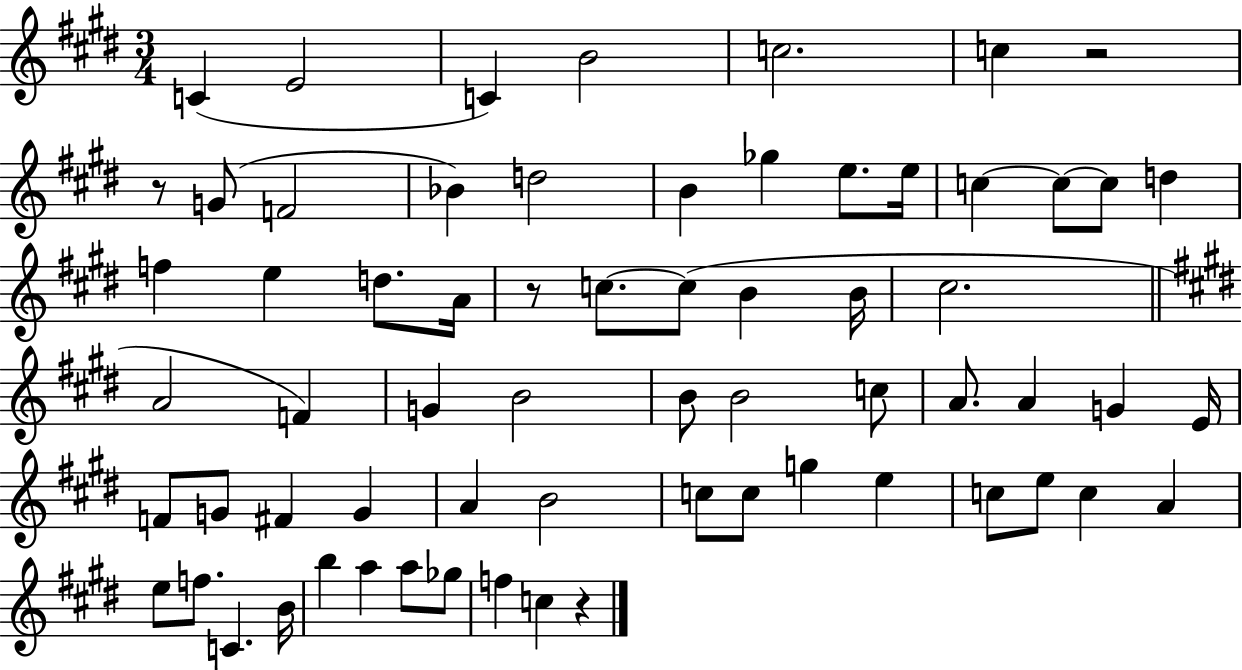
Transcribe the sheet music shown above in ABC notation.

X:1
T:
M:3/4
L:1/8
K:E
(=C2 E4 | =C2) B4 | =c6 | =c2 z4 |
z (=G =F4 | _B2) =d4 | B2 _g2 e3/2 e/2 | =c2- =c- =c =d2 |
=f2 e2 =d3/2 A/2 | z =c3/2- (=c B2 B/2 | c6 ||
K:E
A4 =F2) | =G2 B4 | B B4 =c | A3/2 A2 =G2 E/2 |
=F =G ^F2 =G2 | A2 B4 | =c =c =g2 e2 | =c e =c2 A2 |
e =f3/2 =C3 B/2 | b2 a2 a _g | =f2 =c2 z2 |]